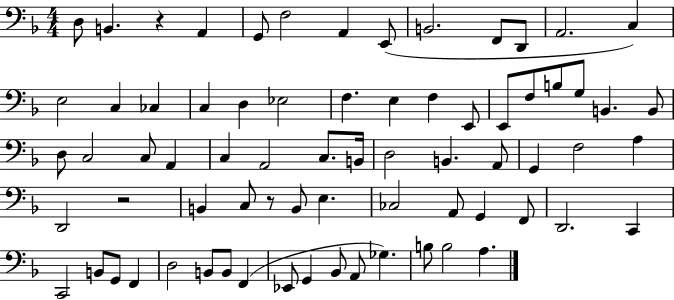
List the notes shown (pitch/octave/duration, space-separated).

D3/e B2/q. R/q A2/q G2/e F3/h A2/q E2/e B2/h. F2/e D2/e A2/h. C3/q E3/h C3/q Cb3/q C3/q D3/q Eb3/h F3/q. E3/q F3/q E2/e E2/e F3/e B3/e G3/e B2/q. B2/e D3/e C3/h C3/e A2/q C3/q A2/h C3/e. B2/s D3/h B2/q. A2/e G2/q F3/h A3/q D2/h R/h B2/q C3/e R/e B2/e E3/q. Cb3/h A2/e G2/q F2/e D2/h. C2/q C2/h B2/e G2/e F2/q D3/h B2/e B2/e F2/q Eb2/e G2/q Bb2/e A2/e Gb3/q. B3/e B3/h A3/q.